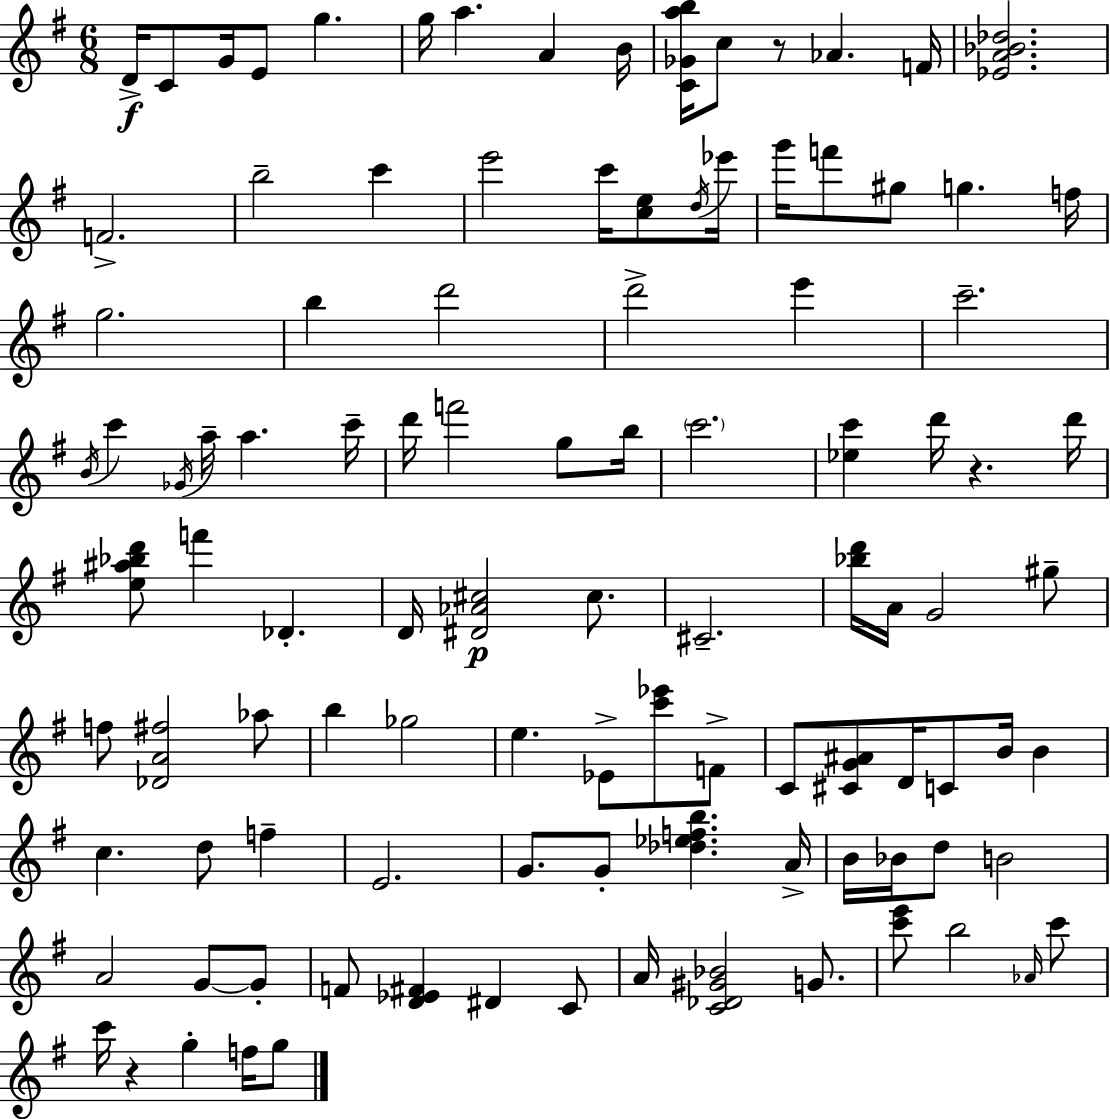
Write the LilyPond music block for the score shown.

{
  \clef treble
  \numericTimeSignature
  \time 6/8
  \key g \major
  d'16->\f c'8 g'16 e'8 g''4. | g''16 a''4. a'4 b'16 | <c' ges' a'' b''>16 c''8 r8 aes'4. f'16 | <ees' a' bes' des''>2. | \break f'2.-> | b''2-- c'''4 | e'''2 c'''16 <c'' e''>8 \acciaccatura { d''16 } ees'''16 | g'''16 f'''8 gis''8 g''4. f''16 | \break g''2. | b''4 d'''2 | d'''2-> e'''4 | c'''2.-- | \break \acciaccatura { b'16 } c'''4 \acciaccatura { ges'16 } a''16-- a''4. c'''16-- | d'''16 f'''2 g''8 b''16 | \parenthesize c'''2. | <ees'' c'''>4 d'''16 r4. d'''16 | \break <e'' ais'' bes'' d'''>8 f'''4 des'4.-. | d'16 <dis' aes' cis''>2\p cis''8. | cis'2.-- | <bes'' d'''>16 a'16 g'2 gis''8-- | \break f''8 <des' a' fis''>2 aes''8 | b''4 ges''2 | e''4. ees'8-> <c''' ees'''>8 f'8-> | c'8 <cis' g' ais'>8 d'16 c'8 b'16 b'4 | \break c''4. d''8 f''4-- | e'2. | g'8. g'8-. <des'' ees'' f'' b''>4. a'16-> | b'16 bes'16 d''8 b'2 | \break a'2 g'8~ g'8-. | f'8 <d' ees' fis'>4 dis'4 c'8 | a'16 <c' des' gis' bes'>2 g'8. | <c''' e'''>8 b''2 \grace { aes'16 } c'''8 | \break c'''16 r4 g''4-. f''16 g''8 | \bar "|."
}